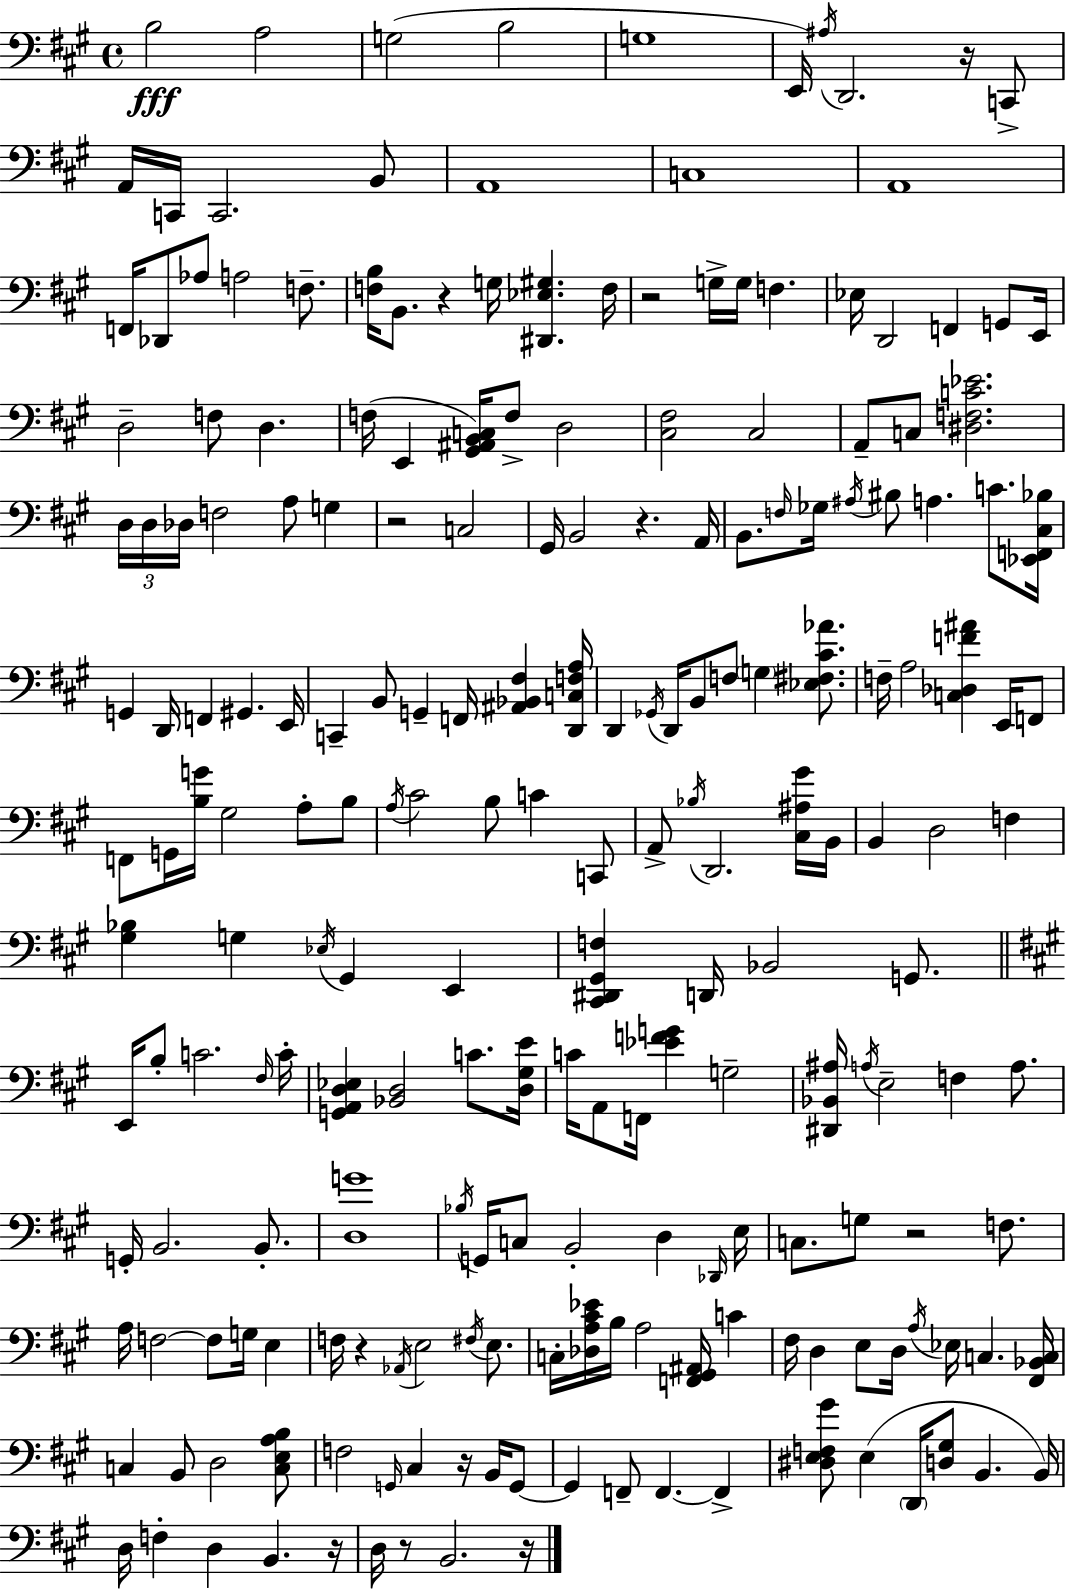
{
  \clef bass
  \time 4/4
  \defaultTimeSignature
  \key a \major
  b2\fff a2 | g2( b2 | g1 | e,16) \acciaccatura { ais16 } d,2. r16 c,8-> | \break a,16 c,16 c,2. b,8 | a,1 | c1 | a,1 | \break f,16 des,8 aes8 a2 f8.-- | <f b>16 b,8. r4 g16 <dis, ees gis>4. f16 | r2 g16-> g16 f4. | ees16 d,2 f,4 g,8 e,16 | \break d2-- f8 d4. | f16( e,4 <gis, ais, b, c>16) f8-> d2 | <cis fis>2 cis2 | a,8-- c8 <dis f c' ees'>2. | \break \tuplet 3/2 { d16 d16 des16 } f2 a8 g4 | r2 c2 | gis,16 b,2 r4. a,16 | b,8. \grace { f16 } ges16 \acciaccatura { ais16 } bis8 a4. c'8. <ees, f, cis bes>16 | \break g,4 d,16 f,4 gis,4. e,16 | c,4-- b,8 g,4-- f,16 <ais, bes, fis>4 <d, c f a>16 | d,4 \acciaccatura { ges,16 } d,16 b,8 f8 \parenthesize g4 <ees fis cis' aes'>8. | f16-- a2 <c des f' ais'>4 e,16 f,8 | \break f,8 g,16 <b g'>16 gis2 a8-. b8 | \acciaccatura { a16 } cis'2 b8 c'4 c,8 | a,8-> \acciaccatura { bes16 } d,2. <cis ais gis'>16 b,16 | b,4 d2 f4 | \break <gis bes>4 g4 \acciaccatura { ees16 } gis,4 e,4 | <cis, dis, gis, f>4 d,16 bes,2 g,8. | \bar "||" \break \key a \major e,16 b8-. c'2. \grace { fis16 } c'16-. | <g, a, d ees>4 <bes, d>2 c'8. <d gis e'>16 | c'16 a,8 f,16 <ees' f' g'>4 g2-- | <dis, bes, ais>16 \acciaccatura { a16 } e2-- f4 a8. | \break g,16-. b,2. b,8.-. | <d g'>1 | \acciaccatura { bes16 } g,16 c8 b,2-. d4 \grace { des,16 } e16 | c8. g8 r2 f8. | \break a16 f2~ f8 g16 e4 | f16 r4 \acciaccatura { aes,16 } e2 \acciaccatura { fis16 } e8. | c16-. <des a cis' ees'>16 b16 a2 <f, gis, ais,>16 c'4 | fis16 d4 e8 d16 \acciaccatura { a16 } ees16 c4. <fis, bes, c>16 | \break c4 b,8 d2 <c e a b>8 | f2 \grace { g,16 } cis4 r16 b,16 g,8~ | g,4 f,8-- f,4.~ f,4-> | <dis e f gis'>8 e4( \parenthesize d,16 <d gis>8 b,4. b,16) | \break d16 f4-. d4 b,4. r16 | d16 r8 b,2. r16 | \bar "|."
}